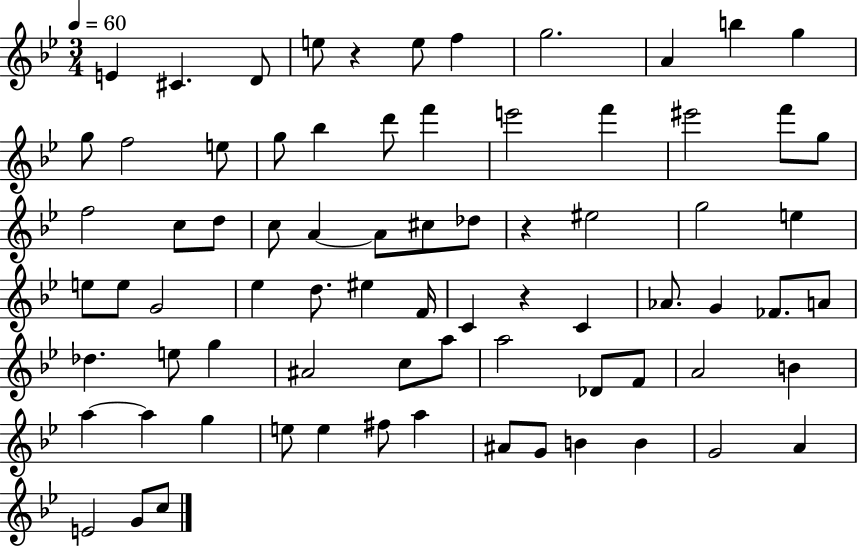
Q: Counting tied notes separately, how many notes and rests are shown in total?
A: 76